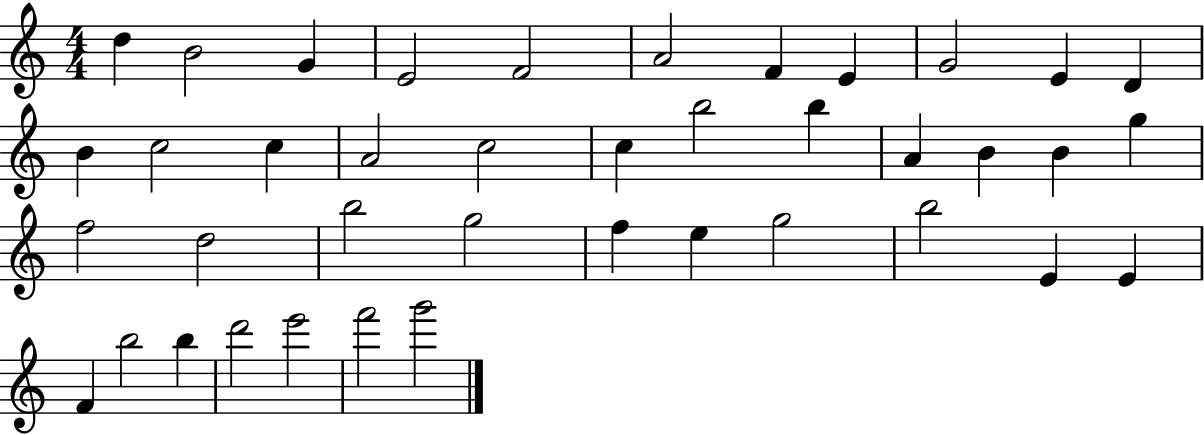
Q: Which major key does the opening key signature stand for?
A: C major